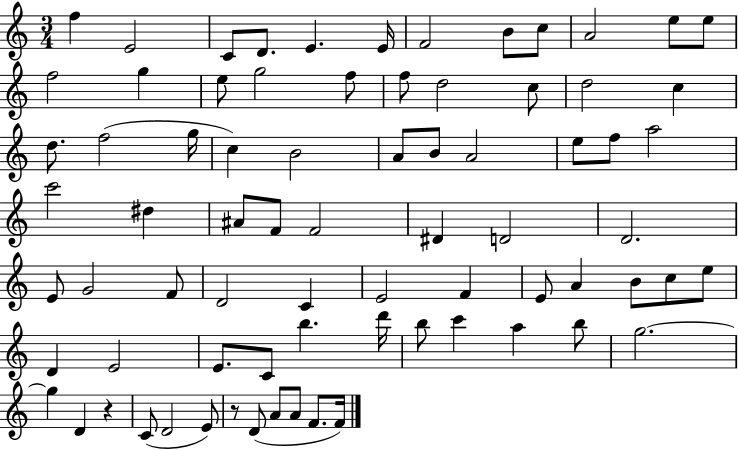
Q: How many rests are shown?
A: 2